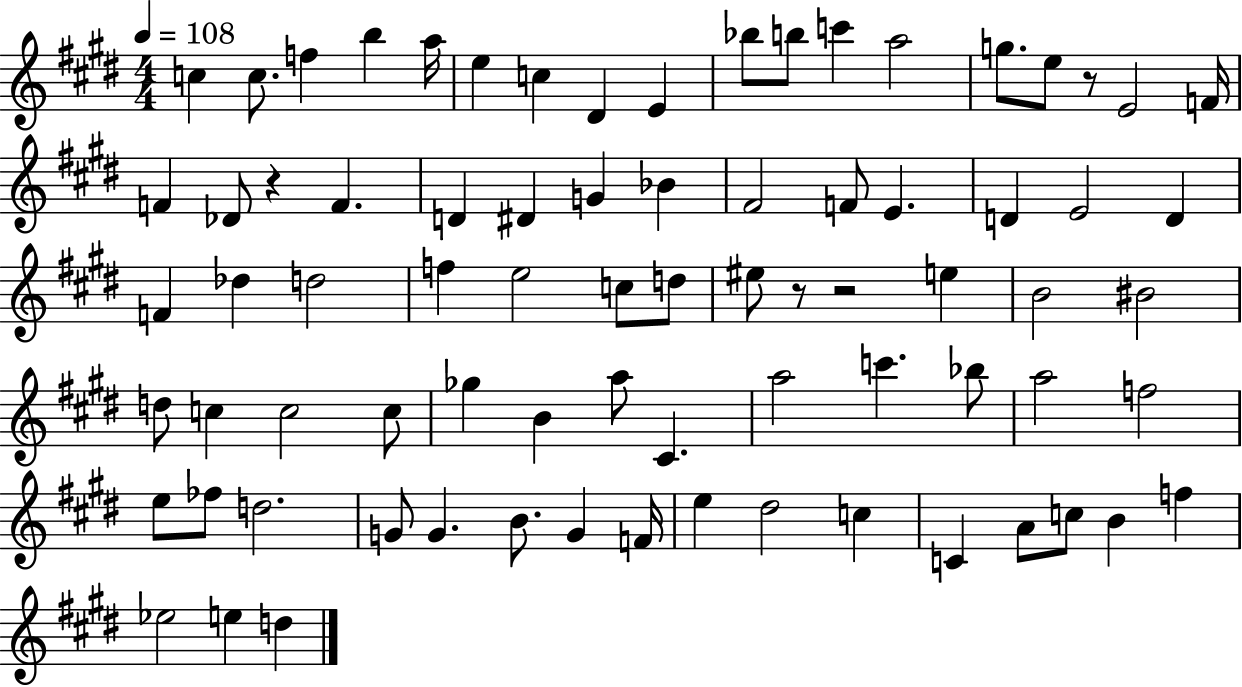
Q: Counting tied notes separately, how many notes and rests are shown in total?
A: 77